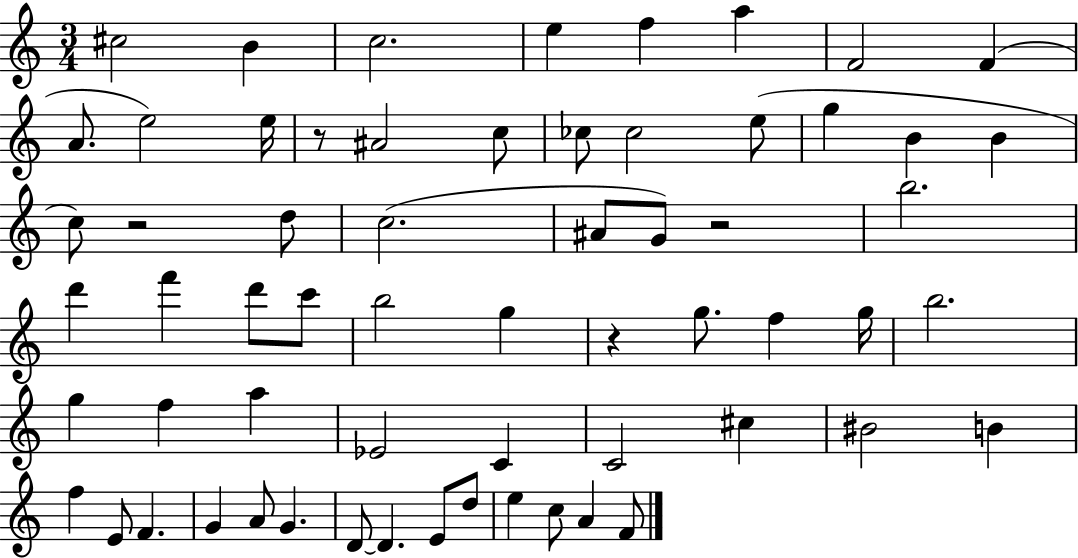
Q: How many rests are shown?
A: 4